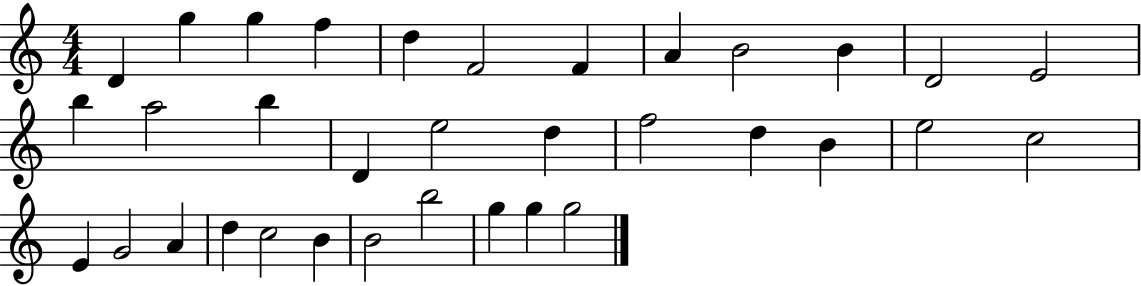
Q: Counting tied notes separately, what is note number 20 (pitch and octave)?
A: D5